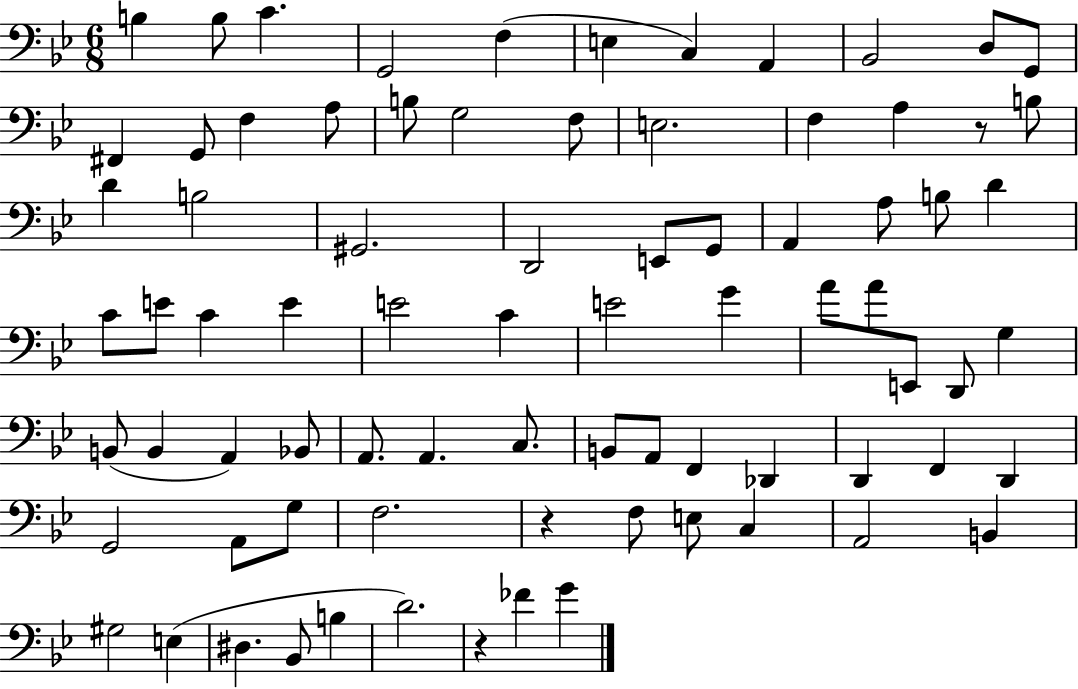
B3/q B3/e C4/q. G2/h F3/q E3/q C3/q A2/q Bb2/h D3/e G2/e F#2/q G2/e F3/q A3/e B3/e G3/h F3/e E3/h. F3/q A3/q R/e B3/e D4/q B3/h G#2/h. D2/h E2/e G2/e A2/q A3/e B3/e D4/q C4/e E4/e C4/q E4/q E4/h C4/q E4/h G4/q A4/e A4/e E2/e D2/e G3/q B2/e B2/q A2/q Bb2/e A2/e. A2/q. C3/e. B2/e A2/e F2/q Db2/q D2/q F2/q D2/q G2/h A2/e G3/e F3/h. R/q F3/e E3/e C3/q A2/h B2/q G#3/h E3/q D#3/q. Bb2/e B3/q D4/h. R/q Fb4/q G4/q